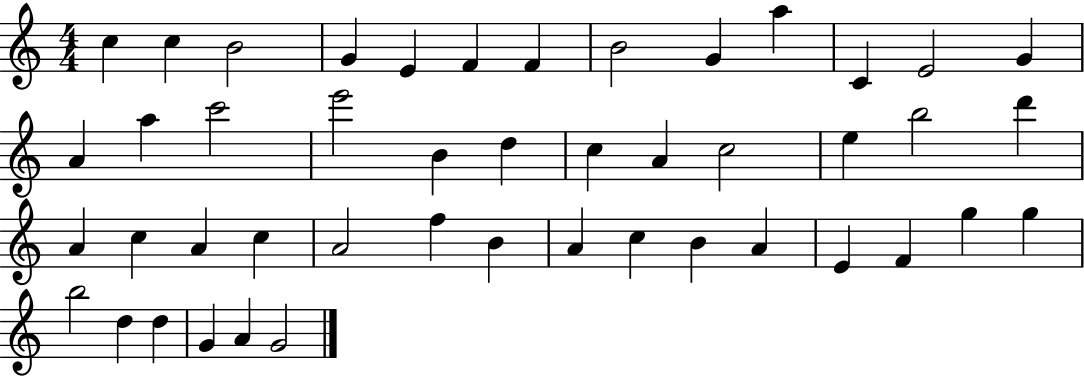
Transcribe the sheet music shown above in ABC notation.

X:1
T:
M:4/4
L:1/8
K:C
c2 c2 B4 | G2 E2 F2 F2 | B4 G2 a2 | C2 E4 G2 |
A2 a2 c'4 | e'4 B2 d2 | c2 A2 c4 | e2 b4 d'2 |
A2 c2 A2 c2 | A4 f2 B2 | A2 c2 B2 A2 | E2 F2 g2 g2 |
b4 d2 d2 | G2 A2 G4 |]